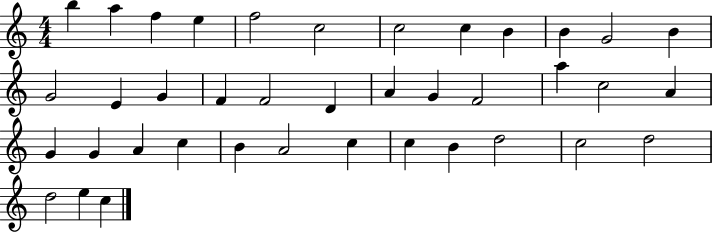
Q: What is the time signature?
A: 4/4